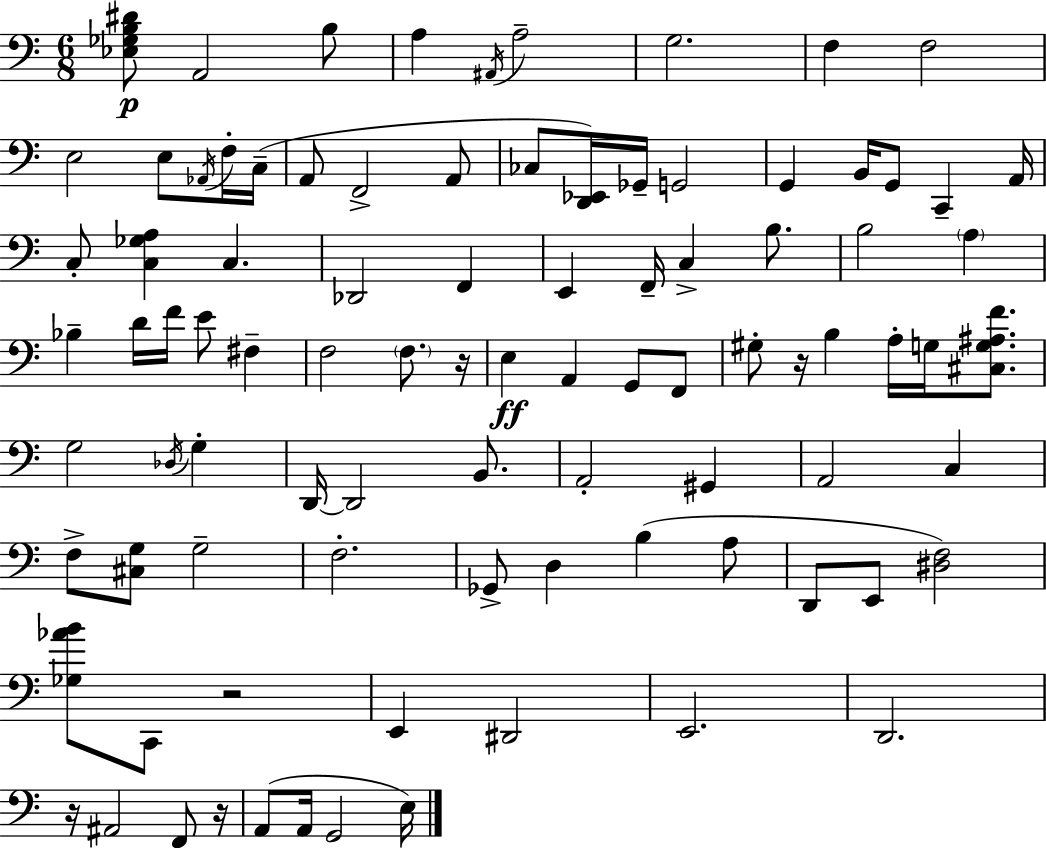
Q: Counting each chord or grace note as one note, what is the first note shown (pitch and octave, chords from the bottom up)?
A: [Eb3,Gb3,B3,D#4]